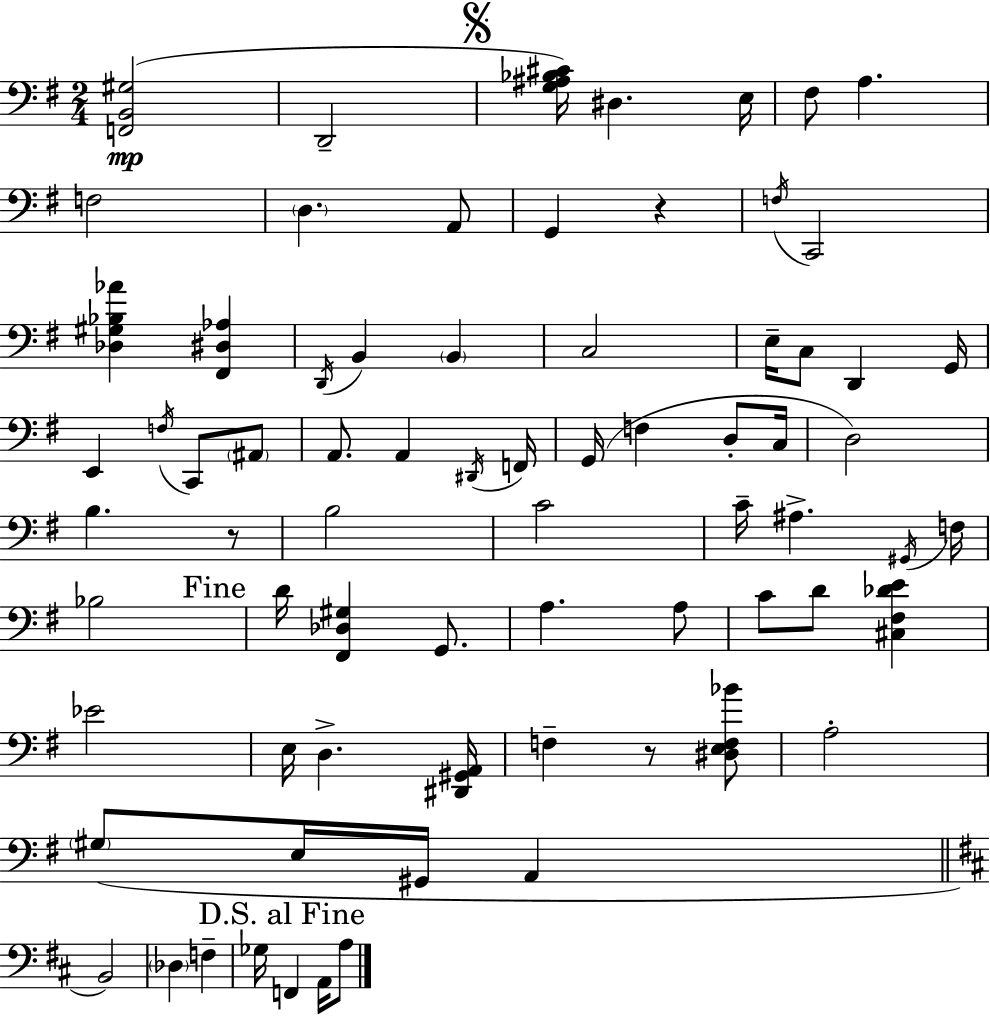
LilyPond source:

{
  \clef bass
  \numericTimeSignature
  \time 2/4
  \key g \major
  <f, b, gis>2(\mp | d,2-- | \mark \markup { \musicglyph "scripts.segno" } <g ais bes cis'>16) dis4. e16 | fis8 a4. | \break f2 | \parenthesize d4. a,8 | g,4 r4 | \acciaccatura { f16 } c,2 | \break <des gis bes aes'>4 <fis, dis aes>4 | \acciaccatura { d,16 } b,4 \parenthesize b,4 | c2 | e16-- c8 d,4 g,16 | \break e,4 \acciaccatura { f16 } c,8 \parenthesize ais,8 | a,8. a,4 \acciaccatura { dis,16 } f,16 | g,16( f4 d8-. c16 | d2) | \break b4. r8 | b2 | c'2 | c'16-- ais4.-> \acciaccatura { gis,16 } f16 | \break bes2 | \once \override Score.RehearsalMark.break-visibility = #begin-of-line-invisible \once \override Score.RehearsalMark.self-alignment-X = #RIGHT \mark "Fine" d'16 <fis, des gis>4 g,8. | a4. a8 | c'8 d'8 <cis fis des' e'>4 | \break ees'2 | e16 d4.-> <dis, gis, a,>16 | f4-- r8 <dis e f bes'>8 | a2-. | \break \parenthesize gis8( e16 gis,16 a,4 | \bar "||" \break \key d \major b,2) | \parenthesize des4 f4-- | ges16 f,4 a,16 a8 | \once \override Score.RehearsalMark.break-visibility = #begin-of-line-invisible \once \override Score.RehearsalMark.self-alignment-X = #RIGHT \mark "D.S. al Fine" \bar "|."
}